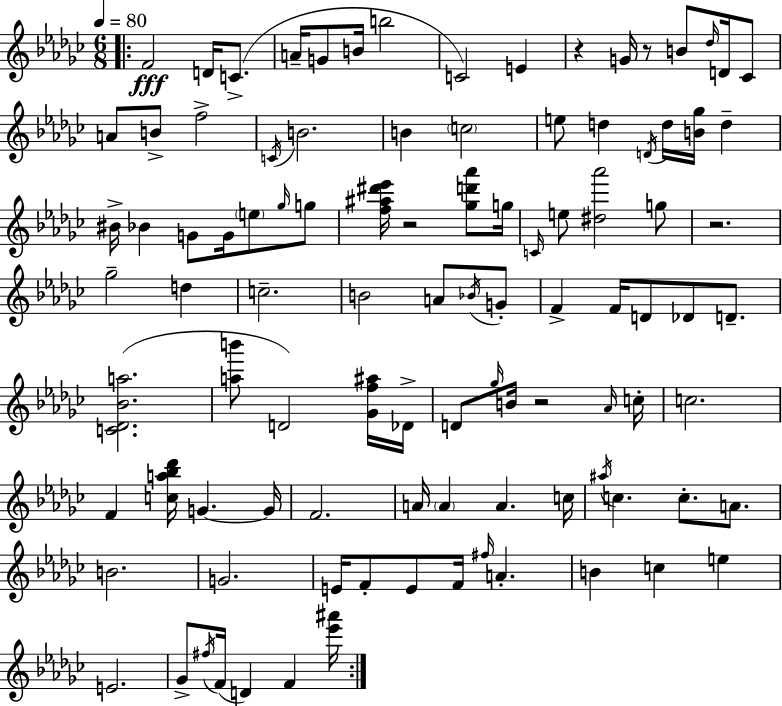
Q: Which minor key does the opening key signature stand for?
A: Eb minor